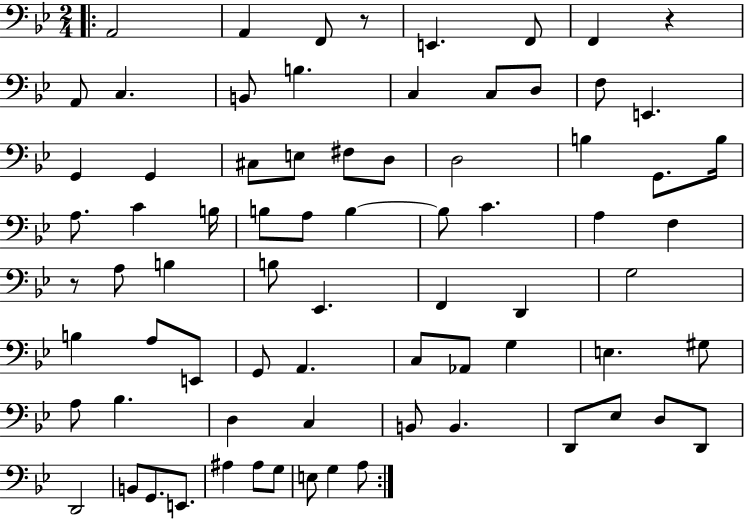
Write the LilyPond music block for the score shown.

{
  \clef bass
  \numericTimeSignature
  \time 2/4
  \key bes \major
  \repeat volta 2 { \bar ".|:" a,2 | a,4 f,8 r8 | e,4. f,8 | f,4 r4 | \break a,8 c4. | b,8 b4. | c4 c8 d8 | f8 e,4. | \break g,4 g,4 | cis8 e8 fis8 d8 | d2 | b4 g,8. b16 | \break a8. c'4 b16 | b8 a8 b4~ | b8 c'4. | a4 f4 | \break r8 a8 b4 | b8 ees,4. | f,4 d,4 | g2 | \break b4 a8 e,8 | g,8 a,4. | c8 aes,8 g4 | e4. gis8 | \break a8 bes4. | d4 c4 | b,8 b,4. | d,8 ees8 d8 d,8 | \break d,2 | b,8 g,8. e,8. | ais4 ais8 g8 | e8 g4 a8 | \break }
}